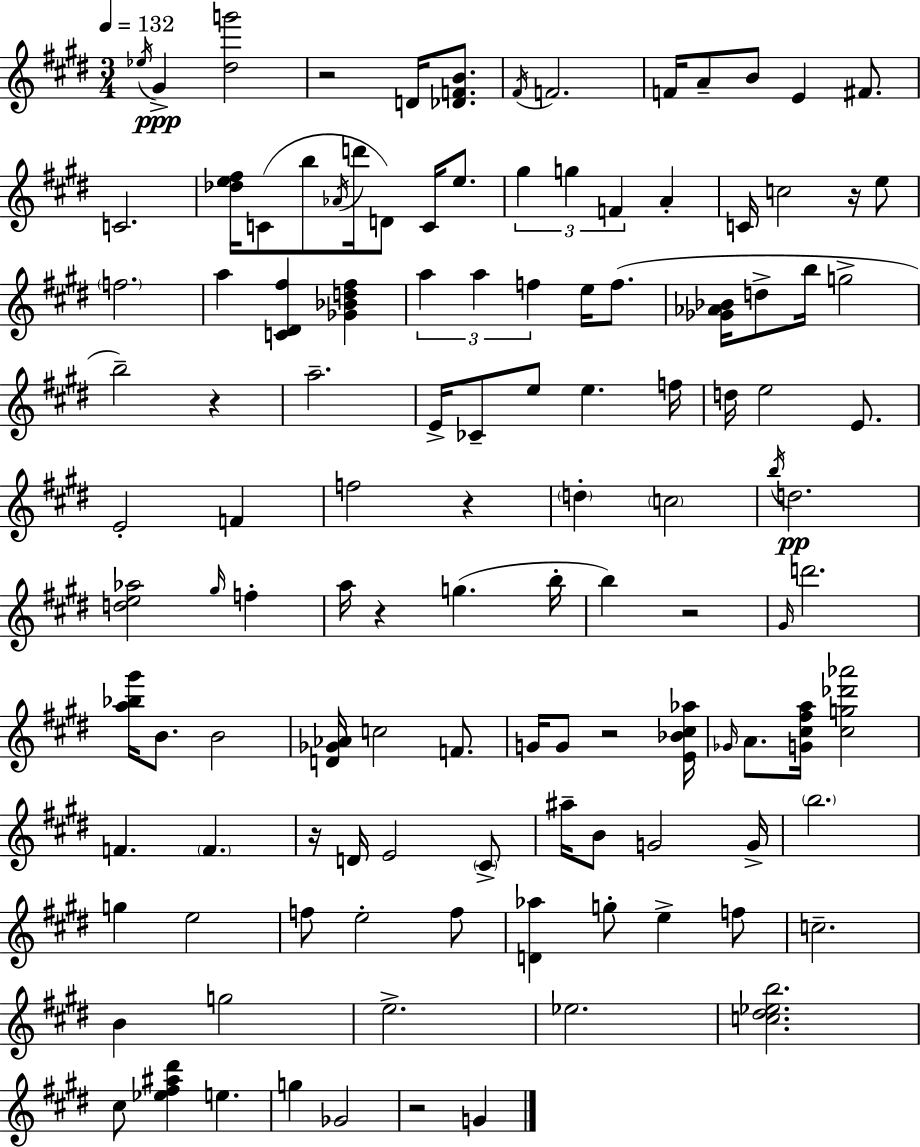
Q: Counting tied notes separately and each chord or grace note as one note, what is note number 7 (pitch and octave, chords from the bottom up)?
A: F4